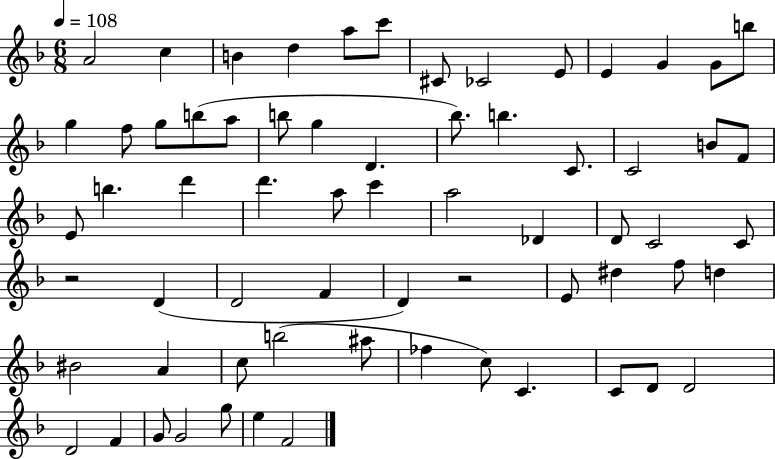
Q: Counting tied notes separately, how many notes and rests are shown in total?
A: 66